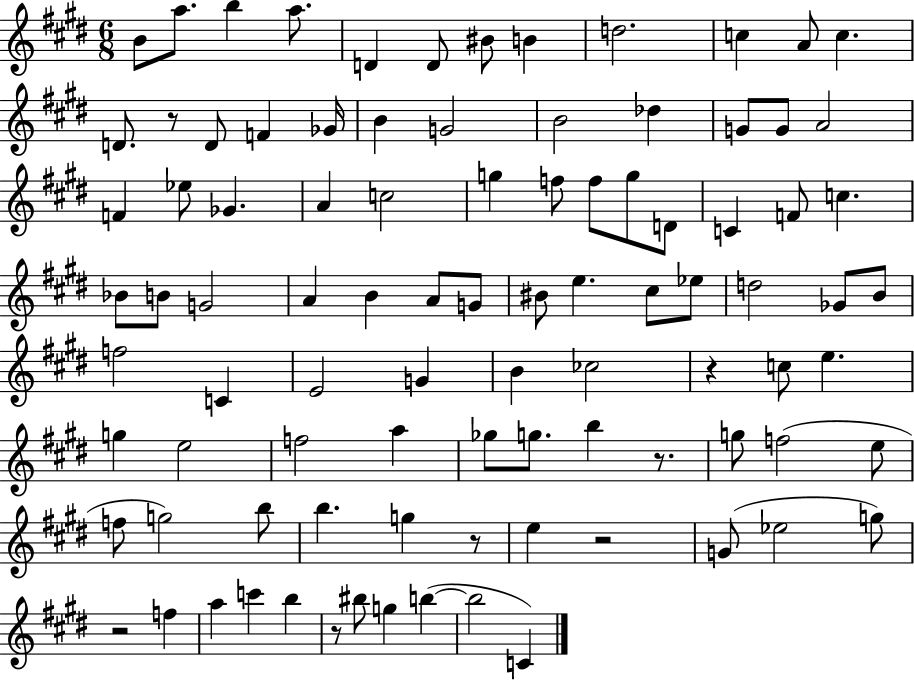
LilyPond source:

{
  \clef treble
  \numericTimeSignature
  \time 6/8
  \key e \major
  b'8 a''8. b''4 a''8. | d'4 d'8 bis'8 b'4 | d''2. | c''4 a'8 c''4. | \break d'8. r8 d'8 f'4 ges'16 | b'4 g'2 | b'2 des''4 | g'8 g'8 a'2 | \break f'4 ees''8 ges'4. | a'4 c''2 | g''4 f''8 f''8 g''8 d'8 | c'4 f'8 c''4. | \break bes'8 b'8 g'2 | a'4 b'4 a'8 g'8 | bis'8 e''4. cis''8 ees''8 | d''2 ges'8 b'8 | \break f''2 c'4 | e'2 g'4 | b'4 ces''2 | r4 c''8 e''4. | \break g''4 e''2 | f''2 a''4 | ges''8 g''8. b''4 r8. | g''8 f''2( e''8 | \break f''8 g''2) b''8 | b''4. g''4 r8 | e''4 r2 | g'8( ees''2 g''8) | \break r2 f''4 | a''4 c'''4 b''4 | r8 bis''8 g''4 b''4~( | b''2 c'4) | \break \bar "|."
}